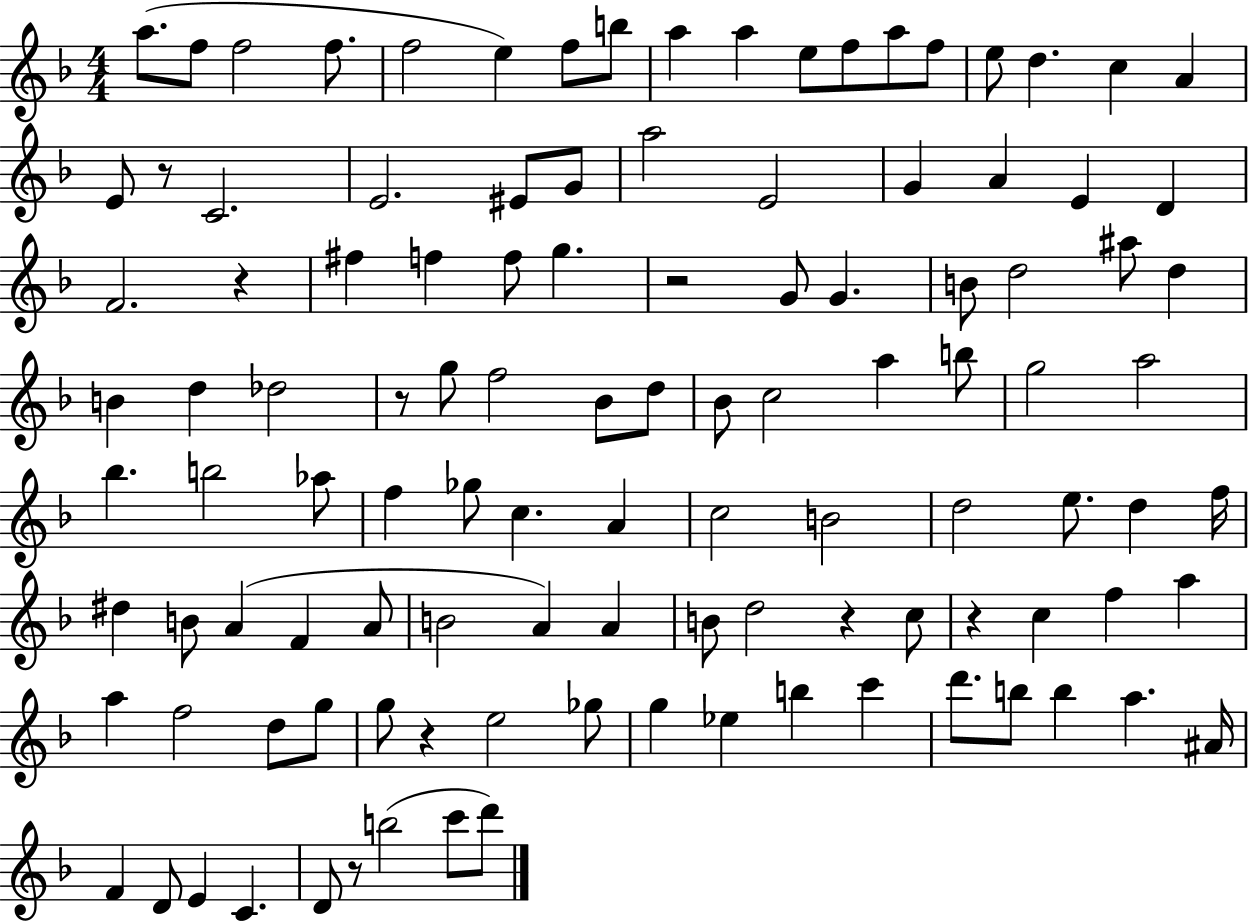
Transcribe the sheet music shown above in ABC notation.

X:1
T:
M:4/4
L:1/8
K:F
(a3/2 f f4 f3/2 | f4 e2) f =b | a2 a2 e f a f | e d3 c2 A2 |
E z C6 | E6 ^E G | a4 E4 | G2 A2 E2 D2 |
F6 z2 | ^f2 =f2 =f g3 | z4 G G3 | =B d4 ^a d2 |
=B2 d2 _d4 | z g f4 B d | B c4 a2 =b | g4 a4 |
b3 =b4 _a | f2 _g c3 A2 | c4 =B4 | d4 e3/2 d2 f/2 |
^d2 =B (A2 F2 A | =B4 A2) A2 | =B d4 z2 c | z2 c2 f2 a2 |
a2 f4 d g | g z2 e4 _g | g2 _e2 =b2 c'2 | d'3/2 =b =b2 a3 ^A/2 |
F2 D E2 C3 | D z (=b4 c' d') |]